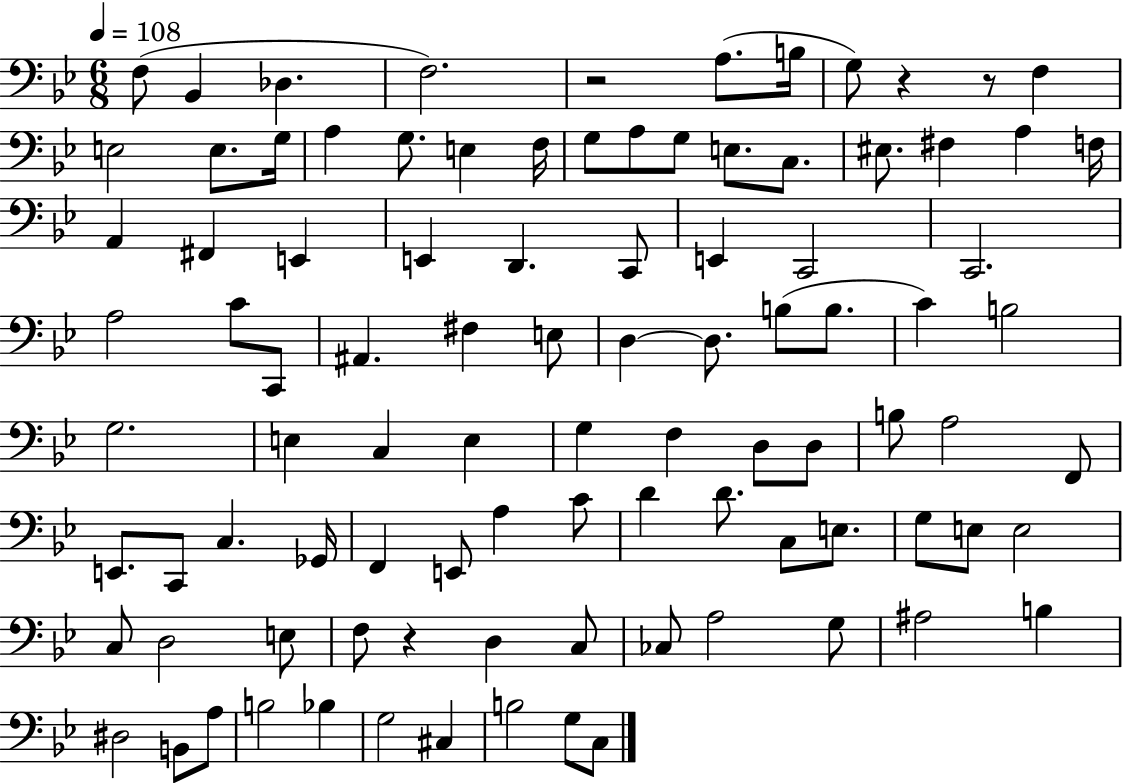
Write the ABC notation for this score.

X:1
T:
M:6/8
L:1/8
Q:1/4=108
K:Bb clef=bass
(F, B,,2 _D,3 | F,6) | z4 (A,3/2 =B,/2 | G,) z2 z F,2 |
=E,4 =E,3/2 G,/2 | A,2 G,3/2 =E,2 F,/2 | G, A, G, =E,3/2 C,3/2 | ^E,3/2 ^F,2 A,2 =F,/2 |
A,,2 ^F,,2 =E,,2 | =E,,2 D,,3 C,, | =E,,2 C,,4 | C,,6 |
A,4 C C,, | ^A,,3 ^F,2 =E, | D,2- D,3/2 (=B, =B,3/2 | C2) =B,4 |
G,6 | =E,2 C,2 =E,2 | G,2 F,2 D, D, | =B, A,4 F,, |
=E,,3/2 C,, C,3 _G,,/2 | F,,2 =E,, A,2 C | D2 D3/2 C, =E,3/2 | G, =E, =E,4 |
C, D,4 =E, | F, z2 D,2 C, | _C, A,4 G, | ^A,4 =B,2 |
^D,4 =B,, A, | =B,4 _B,2 | G,4 ^C,2 | =B,4 G, C, |]